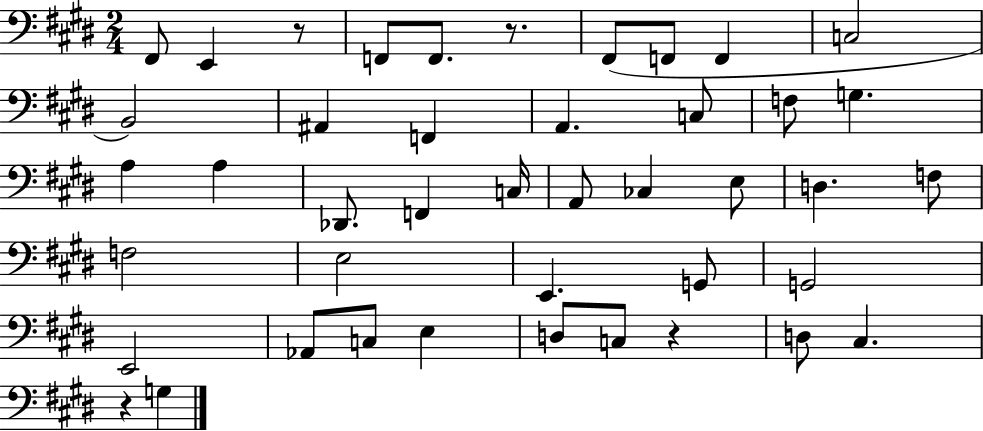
{
  \clef bass
  \numericTimeSignature
  \time 2/4
  \key e \major
  fis,8 e,4 r8 | f,8 f,8. r8. | fis,8( f,8 f,4 | c2 | \break b,2) | ais,4 f,4 | a,4. c8 | f8 g4. | \break a4 a4 | des,8. f,4 c16 | a,8 ces4 e8 | d4. f8 | \break f2 | e2 | e,4. g,8 | g,2 | \break e,2 | aes,8 c8 e4 | d8 c8 r4 | d8 cis4. | \break r4 g4 | \bar "|."
}